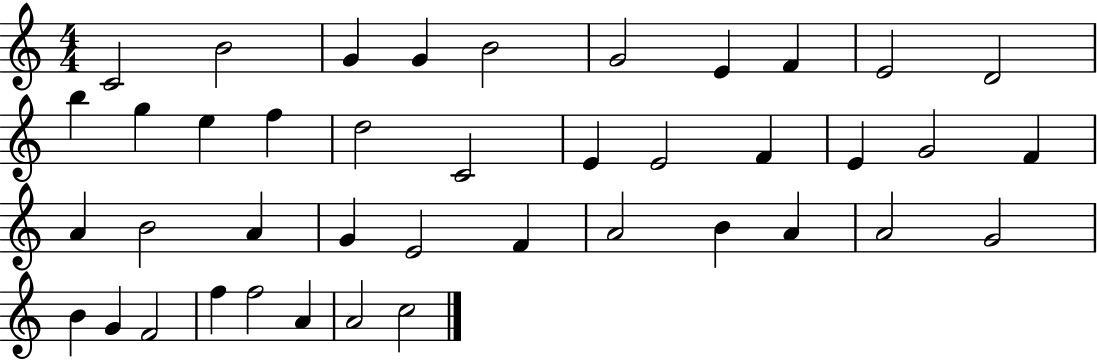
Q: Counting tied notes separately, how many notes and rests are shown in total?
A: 41